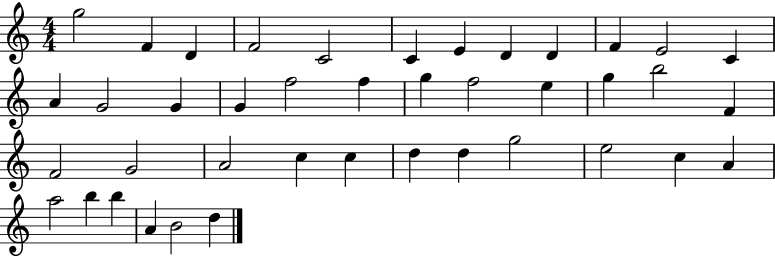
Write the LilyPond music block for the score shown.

{
  \clef treble
  \numericTimeSignature
  \time 4/4
  \key c \major
  g''2 f'4 d'4 | f'2 c'2 | c'4 e'4 d'4 d'4 | f'4 e'2 c'4 | \break a'4 g'2 g'4 | g'4 f''2 f''4 | g''4 f''2 e''4 | g''4 b''2 f'4 | \break f'2 g'2 | a'2 c''4 c''4 | d''4 d''4 g''2 | e''2 c''4 a'4 | \break a''2 b''4 b''4 | a'4 b'2 d''4 | \bar "|."
}